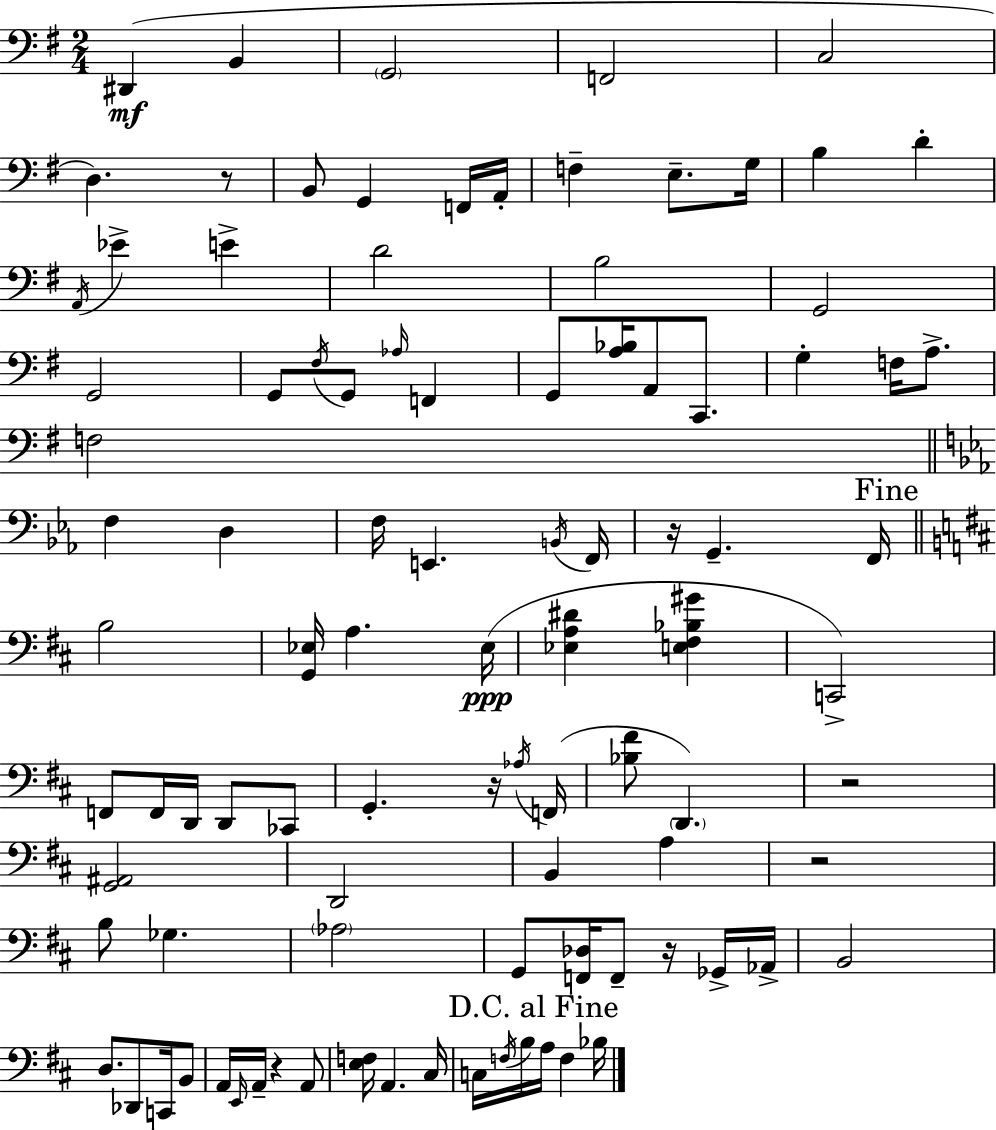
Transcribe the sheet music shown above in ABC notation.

X:1
T:
M:2/4
L:1/8
K:G clef=bass
(!mf!^D,,2 B,,2 | G,,4 | =F,,4 | C,4 |
D,3) z | B,, G,,2 =F,,/2 .A,,/2 | !tenuto!=F,2 !tenuto!E,3/2 G,/2 | B,2 .D2 |
{/A,,/2} !accent!_E2 !accent!=E2 | D4 | B,4 | G,,4 |
G,,4 | G,, {/F,/2} G,, {_A,/2} =F,,2 | G,, [A,_B,]/2 A,, C,,3/2 | .G,2 =F,/2 !accent!A,3/2 |
=F,4 ||
K:Eb clef=bass
F,2 D,2 | F,/2 =E,,3 {/=B,,/2} F,,/2 | z/2 !tenuto!G,,3 F,,/2 "^Fine"||
K:D clef=bass
B,4 | [G,,_E,]/2 A,3 (!ppp!_E,/2 | [_E,A,^D]2 [=E,F,_B,^G]2 | !accent!=C,,4) |
=F,, =F,,/2 D,,/2 D,, _C,, | .G,,3 z/2 {/_A,/2} (=F,,/2 | [_B,F] D,,3) | z4 |
[G,,^A,,]4 | D,,4 | B,,2 A,2 | z4 |
B, _G,3 | _A,4 | G,, [=F,,_D,]/2 !tenuto!=F,, z/2 !accent!_G,,/2 !accent!_A,,/2 | B,,4 |
D,3/2 _D,, =C,,/2 B,, | A,,/2 {E,,/2} !tenuto!A,,/2 z2 A,, | [E,=F,]/2 A,,3 C,/2 | =C,/2 {/=F,/2} B,/2 A,/2 =F,2 _B,/2 "^D.C. al Fine"|]